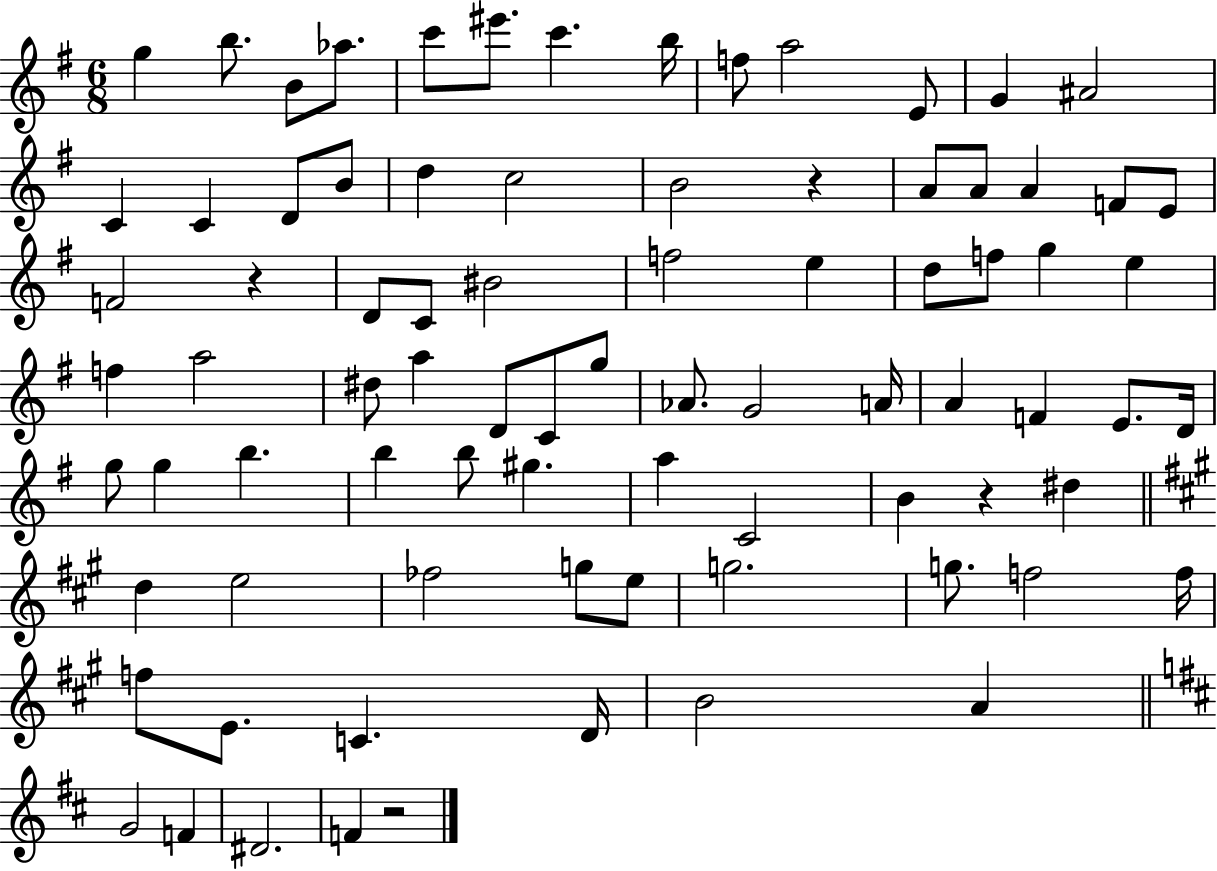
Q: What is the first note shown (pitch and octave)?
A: G5